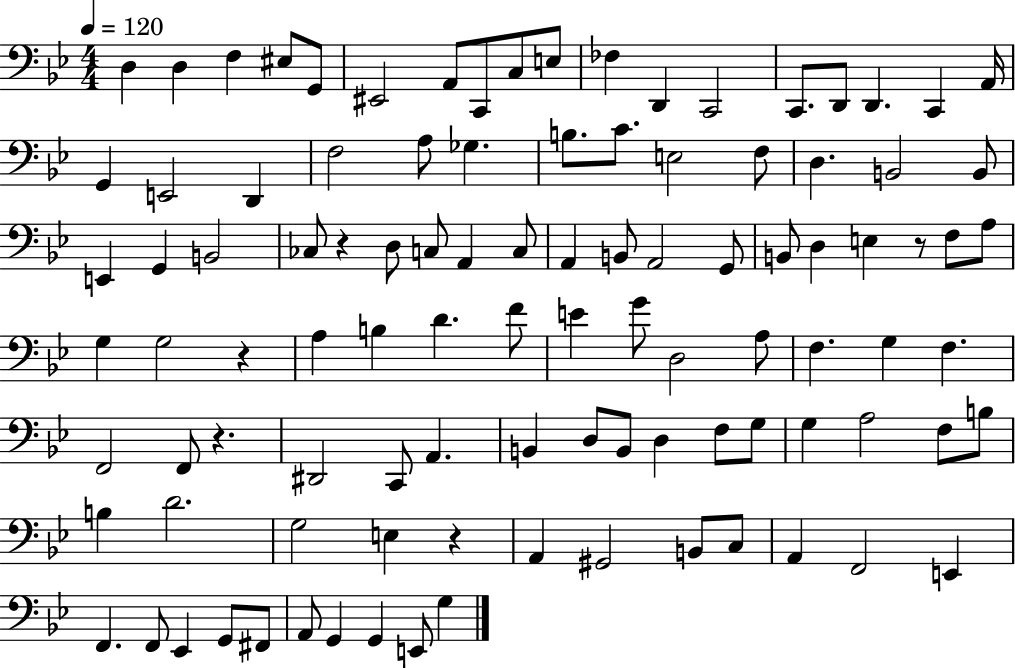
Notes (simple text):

D3/q D3/q F3/q E#3/e G2/e E#2/h A2/e C2/e C3/e E3/e Fb3/q D2/q C2/h C2/e. D2/e D2/q. C2/q A2/s G2/q E2/h D2/q F3/h A3/e Gb3/q. B3/e. C4/e. E3/h F3/e D3/q. B2/h B2/e E2/q G2/q B2/h Cb3/e R/q D3/e C3/e A2/q C3/e A2/q B2/e A2/h G2/e B2/e D3/q E3/q R/e F3/e A3/e G3/q G3/h R/q A3/q B3/q D4/q. F4/e E4/q G4/e D3/h A3/e F3/q. G3/q F3/q. F2/h F2/e R/q. D#2/h C2/e A2/q. B2/q D3/e B2/e D3/q F3/e G3/e G3/q A3/h F3/e B3/e B3/q D4/h. G3/h E3/q R/q A2/q G#2/h B2/e C3/e A2/q F2/h E2/q F2/q. F2/e Eb2/q G2/e F#2/e A2/e G2/q G2/q E2/e G3/q